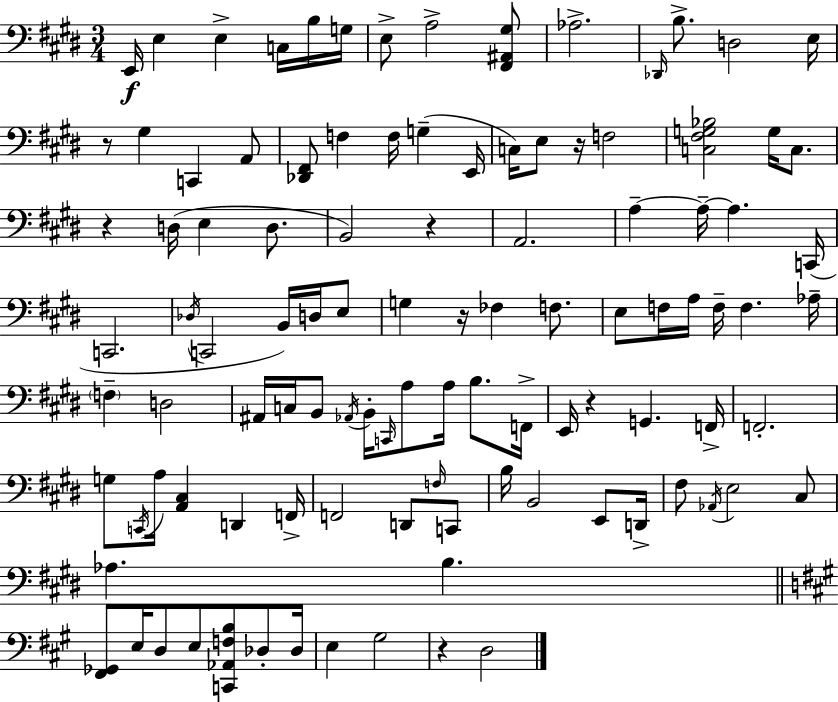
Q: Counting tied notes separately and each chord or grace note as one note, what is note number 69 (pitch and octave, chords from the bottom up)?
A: G3